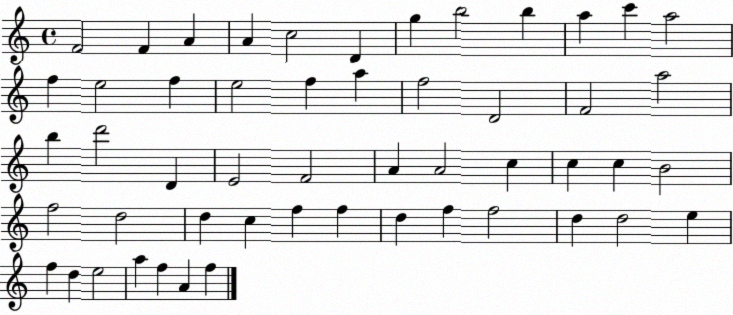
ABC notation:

X:1
T:
M:C
L:1/8
K:C
F4 F2 A2 | A2 c4 D2 | g2 b4 b2 | a2 c'2 a4 |
f2 e4 f2 | e4 f2 a2 | f4 D4 | F4 a4 |
b2 d'4 D2 | E4 F4 | A2 A4 c2 | c2 c2 B4 |
f4 d4 | d2 c2 f2 f2 | d2 f2 f4 | d2 d4 e2 |
f2 d2 e4 | a2 f2 A2 f2 |]